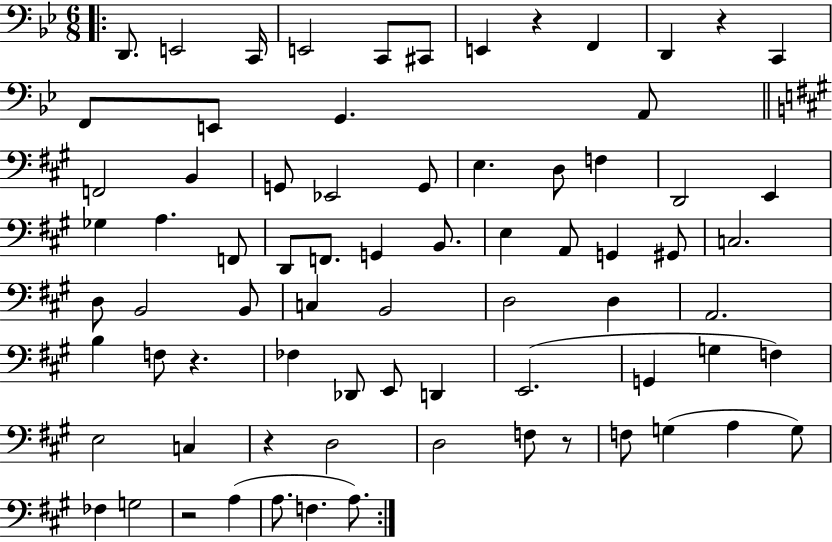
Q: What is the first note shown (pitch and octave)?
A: D2